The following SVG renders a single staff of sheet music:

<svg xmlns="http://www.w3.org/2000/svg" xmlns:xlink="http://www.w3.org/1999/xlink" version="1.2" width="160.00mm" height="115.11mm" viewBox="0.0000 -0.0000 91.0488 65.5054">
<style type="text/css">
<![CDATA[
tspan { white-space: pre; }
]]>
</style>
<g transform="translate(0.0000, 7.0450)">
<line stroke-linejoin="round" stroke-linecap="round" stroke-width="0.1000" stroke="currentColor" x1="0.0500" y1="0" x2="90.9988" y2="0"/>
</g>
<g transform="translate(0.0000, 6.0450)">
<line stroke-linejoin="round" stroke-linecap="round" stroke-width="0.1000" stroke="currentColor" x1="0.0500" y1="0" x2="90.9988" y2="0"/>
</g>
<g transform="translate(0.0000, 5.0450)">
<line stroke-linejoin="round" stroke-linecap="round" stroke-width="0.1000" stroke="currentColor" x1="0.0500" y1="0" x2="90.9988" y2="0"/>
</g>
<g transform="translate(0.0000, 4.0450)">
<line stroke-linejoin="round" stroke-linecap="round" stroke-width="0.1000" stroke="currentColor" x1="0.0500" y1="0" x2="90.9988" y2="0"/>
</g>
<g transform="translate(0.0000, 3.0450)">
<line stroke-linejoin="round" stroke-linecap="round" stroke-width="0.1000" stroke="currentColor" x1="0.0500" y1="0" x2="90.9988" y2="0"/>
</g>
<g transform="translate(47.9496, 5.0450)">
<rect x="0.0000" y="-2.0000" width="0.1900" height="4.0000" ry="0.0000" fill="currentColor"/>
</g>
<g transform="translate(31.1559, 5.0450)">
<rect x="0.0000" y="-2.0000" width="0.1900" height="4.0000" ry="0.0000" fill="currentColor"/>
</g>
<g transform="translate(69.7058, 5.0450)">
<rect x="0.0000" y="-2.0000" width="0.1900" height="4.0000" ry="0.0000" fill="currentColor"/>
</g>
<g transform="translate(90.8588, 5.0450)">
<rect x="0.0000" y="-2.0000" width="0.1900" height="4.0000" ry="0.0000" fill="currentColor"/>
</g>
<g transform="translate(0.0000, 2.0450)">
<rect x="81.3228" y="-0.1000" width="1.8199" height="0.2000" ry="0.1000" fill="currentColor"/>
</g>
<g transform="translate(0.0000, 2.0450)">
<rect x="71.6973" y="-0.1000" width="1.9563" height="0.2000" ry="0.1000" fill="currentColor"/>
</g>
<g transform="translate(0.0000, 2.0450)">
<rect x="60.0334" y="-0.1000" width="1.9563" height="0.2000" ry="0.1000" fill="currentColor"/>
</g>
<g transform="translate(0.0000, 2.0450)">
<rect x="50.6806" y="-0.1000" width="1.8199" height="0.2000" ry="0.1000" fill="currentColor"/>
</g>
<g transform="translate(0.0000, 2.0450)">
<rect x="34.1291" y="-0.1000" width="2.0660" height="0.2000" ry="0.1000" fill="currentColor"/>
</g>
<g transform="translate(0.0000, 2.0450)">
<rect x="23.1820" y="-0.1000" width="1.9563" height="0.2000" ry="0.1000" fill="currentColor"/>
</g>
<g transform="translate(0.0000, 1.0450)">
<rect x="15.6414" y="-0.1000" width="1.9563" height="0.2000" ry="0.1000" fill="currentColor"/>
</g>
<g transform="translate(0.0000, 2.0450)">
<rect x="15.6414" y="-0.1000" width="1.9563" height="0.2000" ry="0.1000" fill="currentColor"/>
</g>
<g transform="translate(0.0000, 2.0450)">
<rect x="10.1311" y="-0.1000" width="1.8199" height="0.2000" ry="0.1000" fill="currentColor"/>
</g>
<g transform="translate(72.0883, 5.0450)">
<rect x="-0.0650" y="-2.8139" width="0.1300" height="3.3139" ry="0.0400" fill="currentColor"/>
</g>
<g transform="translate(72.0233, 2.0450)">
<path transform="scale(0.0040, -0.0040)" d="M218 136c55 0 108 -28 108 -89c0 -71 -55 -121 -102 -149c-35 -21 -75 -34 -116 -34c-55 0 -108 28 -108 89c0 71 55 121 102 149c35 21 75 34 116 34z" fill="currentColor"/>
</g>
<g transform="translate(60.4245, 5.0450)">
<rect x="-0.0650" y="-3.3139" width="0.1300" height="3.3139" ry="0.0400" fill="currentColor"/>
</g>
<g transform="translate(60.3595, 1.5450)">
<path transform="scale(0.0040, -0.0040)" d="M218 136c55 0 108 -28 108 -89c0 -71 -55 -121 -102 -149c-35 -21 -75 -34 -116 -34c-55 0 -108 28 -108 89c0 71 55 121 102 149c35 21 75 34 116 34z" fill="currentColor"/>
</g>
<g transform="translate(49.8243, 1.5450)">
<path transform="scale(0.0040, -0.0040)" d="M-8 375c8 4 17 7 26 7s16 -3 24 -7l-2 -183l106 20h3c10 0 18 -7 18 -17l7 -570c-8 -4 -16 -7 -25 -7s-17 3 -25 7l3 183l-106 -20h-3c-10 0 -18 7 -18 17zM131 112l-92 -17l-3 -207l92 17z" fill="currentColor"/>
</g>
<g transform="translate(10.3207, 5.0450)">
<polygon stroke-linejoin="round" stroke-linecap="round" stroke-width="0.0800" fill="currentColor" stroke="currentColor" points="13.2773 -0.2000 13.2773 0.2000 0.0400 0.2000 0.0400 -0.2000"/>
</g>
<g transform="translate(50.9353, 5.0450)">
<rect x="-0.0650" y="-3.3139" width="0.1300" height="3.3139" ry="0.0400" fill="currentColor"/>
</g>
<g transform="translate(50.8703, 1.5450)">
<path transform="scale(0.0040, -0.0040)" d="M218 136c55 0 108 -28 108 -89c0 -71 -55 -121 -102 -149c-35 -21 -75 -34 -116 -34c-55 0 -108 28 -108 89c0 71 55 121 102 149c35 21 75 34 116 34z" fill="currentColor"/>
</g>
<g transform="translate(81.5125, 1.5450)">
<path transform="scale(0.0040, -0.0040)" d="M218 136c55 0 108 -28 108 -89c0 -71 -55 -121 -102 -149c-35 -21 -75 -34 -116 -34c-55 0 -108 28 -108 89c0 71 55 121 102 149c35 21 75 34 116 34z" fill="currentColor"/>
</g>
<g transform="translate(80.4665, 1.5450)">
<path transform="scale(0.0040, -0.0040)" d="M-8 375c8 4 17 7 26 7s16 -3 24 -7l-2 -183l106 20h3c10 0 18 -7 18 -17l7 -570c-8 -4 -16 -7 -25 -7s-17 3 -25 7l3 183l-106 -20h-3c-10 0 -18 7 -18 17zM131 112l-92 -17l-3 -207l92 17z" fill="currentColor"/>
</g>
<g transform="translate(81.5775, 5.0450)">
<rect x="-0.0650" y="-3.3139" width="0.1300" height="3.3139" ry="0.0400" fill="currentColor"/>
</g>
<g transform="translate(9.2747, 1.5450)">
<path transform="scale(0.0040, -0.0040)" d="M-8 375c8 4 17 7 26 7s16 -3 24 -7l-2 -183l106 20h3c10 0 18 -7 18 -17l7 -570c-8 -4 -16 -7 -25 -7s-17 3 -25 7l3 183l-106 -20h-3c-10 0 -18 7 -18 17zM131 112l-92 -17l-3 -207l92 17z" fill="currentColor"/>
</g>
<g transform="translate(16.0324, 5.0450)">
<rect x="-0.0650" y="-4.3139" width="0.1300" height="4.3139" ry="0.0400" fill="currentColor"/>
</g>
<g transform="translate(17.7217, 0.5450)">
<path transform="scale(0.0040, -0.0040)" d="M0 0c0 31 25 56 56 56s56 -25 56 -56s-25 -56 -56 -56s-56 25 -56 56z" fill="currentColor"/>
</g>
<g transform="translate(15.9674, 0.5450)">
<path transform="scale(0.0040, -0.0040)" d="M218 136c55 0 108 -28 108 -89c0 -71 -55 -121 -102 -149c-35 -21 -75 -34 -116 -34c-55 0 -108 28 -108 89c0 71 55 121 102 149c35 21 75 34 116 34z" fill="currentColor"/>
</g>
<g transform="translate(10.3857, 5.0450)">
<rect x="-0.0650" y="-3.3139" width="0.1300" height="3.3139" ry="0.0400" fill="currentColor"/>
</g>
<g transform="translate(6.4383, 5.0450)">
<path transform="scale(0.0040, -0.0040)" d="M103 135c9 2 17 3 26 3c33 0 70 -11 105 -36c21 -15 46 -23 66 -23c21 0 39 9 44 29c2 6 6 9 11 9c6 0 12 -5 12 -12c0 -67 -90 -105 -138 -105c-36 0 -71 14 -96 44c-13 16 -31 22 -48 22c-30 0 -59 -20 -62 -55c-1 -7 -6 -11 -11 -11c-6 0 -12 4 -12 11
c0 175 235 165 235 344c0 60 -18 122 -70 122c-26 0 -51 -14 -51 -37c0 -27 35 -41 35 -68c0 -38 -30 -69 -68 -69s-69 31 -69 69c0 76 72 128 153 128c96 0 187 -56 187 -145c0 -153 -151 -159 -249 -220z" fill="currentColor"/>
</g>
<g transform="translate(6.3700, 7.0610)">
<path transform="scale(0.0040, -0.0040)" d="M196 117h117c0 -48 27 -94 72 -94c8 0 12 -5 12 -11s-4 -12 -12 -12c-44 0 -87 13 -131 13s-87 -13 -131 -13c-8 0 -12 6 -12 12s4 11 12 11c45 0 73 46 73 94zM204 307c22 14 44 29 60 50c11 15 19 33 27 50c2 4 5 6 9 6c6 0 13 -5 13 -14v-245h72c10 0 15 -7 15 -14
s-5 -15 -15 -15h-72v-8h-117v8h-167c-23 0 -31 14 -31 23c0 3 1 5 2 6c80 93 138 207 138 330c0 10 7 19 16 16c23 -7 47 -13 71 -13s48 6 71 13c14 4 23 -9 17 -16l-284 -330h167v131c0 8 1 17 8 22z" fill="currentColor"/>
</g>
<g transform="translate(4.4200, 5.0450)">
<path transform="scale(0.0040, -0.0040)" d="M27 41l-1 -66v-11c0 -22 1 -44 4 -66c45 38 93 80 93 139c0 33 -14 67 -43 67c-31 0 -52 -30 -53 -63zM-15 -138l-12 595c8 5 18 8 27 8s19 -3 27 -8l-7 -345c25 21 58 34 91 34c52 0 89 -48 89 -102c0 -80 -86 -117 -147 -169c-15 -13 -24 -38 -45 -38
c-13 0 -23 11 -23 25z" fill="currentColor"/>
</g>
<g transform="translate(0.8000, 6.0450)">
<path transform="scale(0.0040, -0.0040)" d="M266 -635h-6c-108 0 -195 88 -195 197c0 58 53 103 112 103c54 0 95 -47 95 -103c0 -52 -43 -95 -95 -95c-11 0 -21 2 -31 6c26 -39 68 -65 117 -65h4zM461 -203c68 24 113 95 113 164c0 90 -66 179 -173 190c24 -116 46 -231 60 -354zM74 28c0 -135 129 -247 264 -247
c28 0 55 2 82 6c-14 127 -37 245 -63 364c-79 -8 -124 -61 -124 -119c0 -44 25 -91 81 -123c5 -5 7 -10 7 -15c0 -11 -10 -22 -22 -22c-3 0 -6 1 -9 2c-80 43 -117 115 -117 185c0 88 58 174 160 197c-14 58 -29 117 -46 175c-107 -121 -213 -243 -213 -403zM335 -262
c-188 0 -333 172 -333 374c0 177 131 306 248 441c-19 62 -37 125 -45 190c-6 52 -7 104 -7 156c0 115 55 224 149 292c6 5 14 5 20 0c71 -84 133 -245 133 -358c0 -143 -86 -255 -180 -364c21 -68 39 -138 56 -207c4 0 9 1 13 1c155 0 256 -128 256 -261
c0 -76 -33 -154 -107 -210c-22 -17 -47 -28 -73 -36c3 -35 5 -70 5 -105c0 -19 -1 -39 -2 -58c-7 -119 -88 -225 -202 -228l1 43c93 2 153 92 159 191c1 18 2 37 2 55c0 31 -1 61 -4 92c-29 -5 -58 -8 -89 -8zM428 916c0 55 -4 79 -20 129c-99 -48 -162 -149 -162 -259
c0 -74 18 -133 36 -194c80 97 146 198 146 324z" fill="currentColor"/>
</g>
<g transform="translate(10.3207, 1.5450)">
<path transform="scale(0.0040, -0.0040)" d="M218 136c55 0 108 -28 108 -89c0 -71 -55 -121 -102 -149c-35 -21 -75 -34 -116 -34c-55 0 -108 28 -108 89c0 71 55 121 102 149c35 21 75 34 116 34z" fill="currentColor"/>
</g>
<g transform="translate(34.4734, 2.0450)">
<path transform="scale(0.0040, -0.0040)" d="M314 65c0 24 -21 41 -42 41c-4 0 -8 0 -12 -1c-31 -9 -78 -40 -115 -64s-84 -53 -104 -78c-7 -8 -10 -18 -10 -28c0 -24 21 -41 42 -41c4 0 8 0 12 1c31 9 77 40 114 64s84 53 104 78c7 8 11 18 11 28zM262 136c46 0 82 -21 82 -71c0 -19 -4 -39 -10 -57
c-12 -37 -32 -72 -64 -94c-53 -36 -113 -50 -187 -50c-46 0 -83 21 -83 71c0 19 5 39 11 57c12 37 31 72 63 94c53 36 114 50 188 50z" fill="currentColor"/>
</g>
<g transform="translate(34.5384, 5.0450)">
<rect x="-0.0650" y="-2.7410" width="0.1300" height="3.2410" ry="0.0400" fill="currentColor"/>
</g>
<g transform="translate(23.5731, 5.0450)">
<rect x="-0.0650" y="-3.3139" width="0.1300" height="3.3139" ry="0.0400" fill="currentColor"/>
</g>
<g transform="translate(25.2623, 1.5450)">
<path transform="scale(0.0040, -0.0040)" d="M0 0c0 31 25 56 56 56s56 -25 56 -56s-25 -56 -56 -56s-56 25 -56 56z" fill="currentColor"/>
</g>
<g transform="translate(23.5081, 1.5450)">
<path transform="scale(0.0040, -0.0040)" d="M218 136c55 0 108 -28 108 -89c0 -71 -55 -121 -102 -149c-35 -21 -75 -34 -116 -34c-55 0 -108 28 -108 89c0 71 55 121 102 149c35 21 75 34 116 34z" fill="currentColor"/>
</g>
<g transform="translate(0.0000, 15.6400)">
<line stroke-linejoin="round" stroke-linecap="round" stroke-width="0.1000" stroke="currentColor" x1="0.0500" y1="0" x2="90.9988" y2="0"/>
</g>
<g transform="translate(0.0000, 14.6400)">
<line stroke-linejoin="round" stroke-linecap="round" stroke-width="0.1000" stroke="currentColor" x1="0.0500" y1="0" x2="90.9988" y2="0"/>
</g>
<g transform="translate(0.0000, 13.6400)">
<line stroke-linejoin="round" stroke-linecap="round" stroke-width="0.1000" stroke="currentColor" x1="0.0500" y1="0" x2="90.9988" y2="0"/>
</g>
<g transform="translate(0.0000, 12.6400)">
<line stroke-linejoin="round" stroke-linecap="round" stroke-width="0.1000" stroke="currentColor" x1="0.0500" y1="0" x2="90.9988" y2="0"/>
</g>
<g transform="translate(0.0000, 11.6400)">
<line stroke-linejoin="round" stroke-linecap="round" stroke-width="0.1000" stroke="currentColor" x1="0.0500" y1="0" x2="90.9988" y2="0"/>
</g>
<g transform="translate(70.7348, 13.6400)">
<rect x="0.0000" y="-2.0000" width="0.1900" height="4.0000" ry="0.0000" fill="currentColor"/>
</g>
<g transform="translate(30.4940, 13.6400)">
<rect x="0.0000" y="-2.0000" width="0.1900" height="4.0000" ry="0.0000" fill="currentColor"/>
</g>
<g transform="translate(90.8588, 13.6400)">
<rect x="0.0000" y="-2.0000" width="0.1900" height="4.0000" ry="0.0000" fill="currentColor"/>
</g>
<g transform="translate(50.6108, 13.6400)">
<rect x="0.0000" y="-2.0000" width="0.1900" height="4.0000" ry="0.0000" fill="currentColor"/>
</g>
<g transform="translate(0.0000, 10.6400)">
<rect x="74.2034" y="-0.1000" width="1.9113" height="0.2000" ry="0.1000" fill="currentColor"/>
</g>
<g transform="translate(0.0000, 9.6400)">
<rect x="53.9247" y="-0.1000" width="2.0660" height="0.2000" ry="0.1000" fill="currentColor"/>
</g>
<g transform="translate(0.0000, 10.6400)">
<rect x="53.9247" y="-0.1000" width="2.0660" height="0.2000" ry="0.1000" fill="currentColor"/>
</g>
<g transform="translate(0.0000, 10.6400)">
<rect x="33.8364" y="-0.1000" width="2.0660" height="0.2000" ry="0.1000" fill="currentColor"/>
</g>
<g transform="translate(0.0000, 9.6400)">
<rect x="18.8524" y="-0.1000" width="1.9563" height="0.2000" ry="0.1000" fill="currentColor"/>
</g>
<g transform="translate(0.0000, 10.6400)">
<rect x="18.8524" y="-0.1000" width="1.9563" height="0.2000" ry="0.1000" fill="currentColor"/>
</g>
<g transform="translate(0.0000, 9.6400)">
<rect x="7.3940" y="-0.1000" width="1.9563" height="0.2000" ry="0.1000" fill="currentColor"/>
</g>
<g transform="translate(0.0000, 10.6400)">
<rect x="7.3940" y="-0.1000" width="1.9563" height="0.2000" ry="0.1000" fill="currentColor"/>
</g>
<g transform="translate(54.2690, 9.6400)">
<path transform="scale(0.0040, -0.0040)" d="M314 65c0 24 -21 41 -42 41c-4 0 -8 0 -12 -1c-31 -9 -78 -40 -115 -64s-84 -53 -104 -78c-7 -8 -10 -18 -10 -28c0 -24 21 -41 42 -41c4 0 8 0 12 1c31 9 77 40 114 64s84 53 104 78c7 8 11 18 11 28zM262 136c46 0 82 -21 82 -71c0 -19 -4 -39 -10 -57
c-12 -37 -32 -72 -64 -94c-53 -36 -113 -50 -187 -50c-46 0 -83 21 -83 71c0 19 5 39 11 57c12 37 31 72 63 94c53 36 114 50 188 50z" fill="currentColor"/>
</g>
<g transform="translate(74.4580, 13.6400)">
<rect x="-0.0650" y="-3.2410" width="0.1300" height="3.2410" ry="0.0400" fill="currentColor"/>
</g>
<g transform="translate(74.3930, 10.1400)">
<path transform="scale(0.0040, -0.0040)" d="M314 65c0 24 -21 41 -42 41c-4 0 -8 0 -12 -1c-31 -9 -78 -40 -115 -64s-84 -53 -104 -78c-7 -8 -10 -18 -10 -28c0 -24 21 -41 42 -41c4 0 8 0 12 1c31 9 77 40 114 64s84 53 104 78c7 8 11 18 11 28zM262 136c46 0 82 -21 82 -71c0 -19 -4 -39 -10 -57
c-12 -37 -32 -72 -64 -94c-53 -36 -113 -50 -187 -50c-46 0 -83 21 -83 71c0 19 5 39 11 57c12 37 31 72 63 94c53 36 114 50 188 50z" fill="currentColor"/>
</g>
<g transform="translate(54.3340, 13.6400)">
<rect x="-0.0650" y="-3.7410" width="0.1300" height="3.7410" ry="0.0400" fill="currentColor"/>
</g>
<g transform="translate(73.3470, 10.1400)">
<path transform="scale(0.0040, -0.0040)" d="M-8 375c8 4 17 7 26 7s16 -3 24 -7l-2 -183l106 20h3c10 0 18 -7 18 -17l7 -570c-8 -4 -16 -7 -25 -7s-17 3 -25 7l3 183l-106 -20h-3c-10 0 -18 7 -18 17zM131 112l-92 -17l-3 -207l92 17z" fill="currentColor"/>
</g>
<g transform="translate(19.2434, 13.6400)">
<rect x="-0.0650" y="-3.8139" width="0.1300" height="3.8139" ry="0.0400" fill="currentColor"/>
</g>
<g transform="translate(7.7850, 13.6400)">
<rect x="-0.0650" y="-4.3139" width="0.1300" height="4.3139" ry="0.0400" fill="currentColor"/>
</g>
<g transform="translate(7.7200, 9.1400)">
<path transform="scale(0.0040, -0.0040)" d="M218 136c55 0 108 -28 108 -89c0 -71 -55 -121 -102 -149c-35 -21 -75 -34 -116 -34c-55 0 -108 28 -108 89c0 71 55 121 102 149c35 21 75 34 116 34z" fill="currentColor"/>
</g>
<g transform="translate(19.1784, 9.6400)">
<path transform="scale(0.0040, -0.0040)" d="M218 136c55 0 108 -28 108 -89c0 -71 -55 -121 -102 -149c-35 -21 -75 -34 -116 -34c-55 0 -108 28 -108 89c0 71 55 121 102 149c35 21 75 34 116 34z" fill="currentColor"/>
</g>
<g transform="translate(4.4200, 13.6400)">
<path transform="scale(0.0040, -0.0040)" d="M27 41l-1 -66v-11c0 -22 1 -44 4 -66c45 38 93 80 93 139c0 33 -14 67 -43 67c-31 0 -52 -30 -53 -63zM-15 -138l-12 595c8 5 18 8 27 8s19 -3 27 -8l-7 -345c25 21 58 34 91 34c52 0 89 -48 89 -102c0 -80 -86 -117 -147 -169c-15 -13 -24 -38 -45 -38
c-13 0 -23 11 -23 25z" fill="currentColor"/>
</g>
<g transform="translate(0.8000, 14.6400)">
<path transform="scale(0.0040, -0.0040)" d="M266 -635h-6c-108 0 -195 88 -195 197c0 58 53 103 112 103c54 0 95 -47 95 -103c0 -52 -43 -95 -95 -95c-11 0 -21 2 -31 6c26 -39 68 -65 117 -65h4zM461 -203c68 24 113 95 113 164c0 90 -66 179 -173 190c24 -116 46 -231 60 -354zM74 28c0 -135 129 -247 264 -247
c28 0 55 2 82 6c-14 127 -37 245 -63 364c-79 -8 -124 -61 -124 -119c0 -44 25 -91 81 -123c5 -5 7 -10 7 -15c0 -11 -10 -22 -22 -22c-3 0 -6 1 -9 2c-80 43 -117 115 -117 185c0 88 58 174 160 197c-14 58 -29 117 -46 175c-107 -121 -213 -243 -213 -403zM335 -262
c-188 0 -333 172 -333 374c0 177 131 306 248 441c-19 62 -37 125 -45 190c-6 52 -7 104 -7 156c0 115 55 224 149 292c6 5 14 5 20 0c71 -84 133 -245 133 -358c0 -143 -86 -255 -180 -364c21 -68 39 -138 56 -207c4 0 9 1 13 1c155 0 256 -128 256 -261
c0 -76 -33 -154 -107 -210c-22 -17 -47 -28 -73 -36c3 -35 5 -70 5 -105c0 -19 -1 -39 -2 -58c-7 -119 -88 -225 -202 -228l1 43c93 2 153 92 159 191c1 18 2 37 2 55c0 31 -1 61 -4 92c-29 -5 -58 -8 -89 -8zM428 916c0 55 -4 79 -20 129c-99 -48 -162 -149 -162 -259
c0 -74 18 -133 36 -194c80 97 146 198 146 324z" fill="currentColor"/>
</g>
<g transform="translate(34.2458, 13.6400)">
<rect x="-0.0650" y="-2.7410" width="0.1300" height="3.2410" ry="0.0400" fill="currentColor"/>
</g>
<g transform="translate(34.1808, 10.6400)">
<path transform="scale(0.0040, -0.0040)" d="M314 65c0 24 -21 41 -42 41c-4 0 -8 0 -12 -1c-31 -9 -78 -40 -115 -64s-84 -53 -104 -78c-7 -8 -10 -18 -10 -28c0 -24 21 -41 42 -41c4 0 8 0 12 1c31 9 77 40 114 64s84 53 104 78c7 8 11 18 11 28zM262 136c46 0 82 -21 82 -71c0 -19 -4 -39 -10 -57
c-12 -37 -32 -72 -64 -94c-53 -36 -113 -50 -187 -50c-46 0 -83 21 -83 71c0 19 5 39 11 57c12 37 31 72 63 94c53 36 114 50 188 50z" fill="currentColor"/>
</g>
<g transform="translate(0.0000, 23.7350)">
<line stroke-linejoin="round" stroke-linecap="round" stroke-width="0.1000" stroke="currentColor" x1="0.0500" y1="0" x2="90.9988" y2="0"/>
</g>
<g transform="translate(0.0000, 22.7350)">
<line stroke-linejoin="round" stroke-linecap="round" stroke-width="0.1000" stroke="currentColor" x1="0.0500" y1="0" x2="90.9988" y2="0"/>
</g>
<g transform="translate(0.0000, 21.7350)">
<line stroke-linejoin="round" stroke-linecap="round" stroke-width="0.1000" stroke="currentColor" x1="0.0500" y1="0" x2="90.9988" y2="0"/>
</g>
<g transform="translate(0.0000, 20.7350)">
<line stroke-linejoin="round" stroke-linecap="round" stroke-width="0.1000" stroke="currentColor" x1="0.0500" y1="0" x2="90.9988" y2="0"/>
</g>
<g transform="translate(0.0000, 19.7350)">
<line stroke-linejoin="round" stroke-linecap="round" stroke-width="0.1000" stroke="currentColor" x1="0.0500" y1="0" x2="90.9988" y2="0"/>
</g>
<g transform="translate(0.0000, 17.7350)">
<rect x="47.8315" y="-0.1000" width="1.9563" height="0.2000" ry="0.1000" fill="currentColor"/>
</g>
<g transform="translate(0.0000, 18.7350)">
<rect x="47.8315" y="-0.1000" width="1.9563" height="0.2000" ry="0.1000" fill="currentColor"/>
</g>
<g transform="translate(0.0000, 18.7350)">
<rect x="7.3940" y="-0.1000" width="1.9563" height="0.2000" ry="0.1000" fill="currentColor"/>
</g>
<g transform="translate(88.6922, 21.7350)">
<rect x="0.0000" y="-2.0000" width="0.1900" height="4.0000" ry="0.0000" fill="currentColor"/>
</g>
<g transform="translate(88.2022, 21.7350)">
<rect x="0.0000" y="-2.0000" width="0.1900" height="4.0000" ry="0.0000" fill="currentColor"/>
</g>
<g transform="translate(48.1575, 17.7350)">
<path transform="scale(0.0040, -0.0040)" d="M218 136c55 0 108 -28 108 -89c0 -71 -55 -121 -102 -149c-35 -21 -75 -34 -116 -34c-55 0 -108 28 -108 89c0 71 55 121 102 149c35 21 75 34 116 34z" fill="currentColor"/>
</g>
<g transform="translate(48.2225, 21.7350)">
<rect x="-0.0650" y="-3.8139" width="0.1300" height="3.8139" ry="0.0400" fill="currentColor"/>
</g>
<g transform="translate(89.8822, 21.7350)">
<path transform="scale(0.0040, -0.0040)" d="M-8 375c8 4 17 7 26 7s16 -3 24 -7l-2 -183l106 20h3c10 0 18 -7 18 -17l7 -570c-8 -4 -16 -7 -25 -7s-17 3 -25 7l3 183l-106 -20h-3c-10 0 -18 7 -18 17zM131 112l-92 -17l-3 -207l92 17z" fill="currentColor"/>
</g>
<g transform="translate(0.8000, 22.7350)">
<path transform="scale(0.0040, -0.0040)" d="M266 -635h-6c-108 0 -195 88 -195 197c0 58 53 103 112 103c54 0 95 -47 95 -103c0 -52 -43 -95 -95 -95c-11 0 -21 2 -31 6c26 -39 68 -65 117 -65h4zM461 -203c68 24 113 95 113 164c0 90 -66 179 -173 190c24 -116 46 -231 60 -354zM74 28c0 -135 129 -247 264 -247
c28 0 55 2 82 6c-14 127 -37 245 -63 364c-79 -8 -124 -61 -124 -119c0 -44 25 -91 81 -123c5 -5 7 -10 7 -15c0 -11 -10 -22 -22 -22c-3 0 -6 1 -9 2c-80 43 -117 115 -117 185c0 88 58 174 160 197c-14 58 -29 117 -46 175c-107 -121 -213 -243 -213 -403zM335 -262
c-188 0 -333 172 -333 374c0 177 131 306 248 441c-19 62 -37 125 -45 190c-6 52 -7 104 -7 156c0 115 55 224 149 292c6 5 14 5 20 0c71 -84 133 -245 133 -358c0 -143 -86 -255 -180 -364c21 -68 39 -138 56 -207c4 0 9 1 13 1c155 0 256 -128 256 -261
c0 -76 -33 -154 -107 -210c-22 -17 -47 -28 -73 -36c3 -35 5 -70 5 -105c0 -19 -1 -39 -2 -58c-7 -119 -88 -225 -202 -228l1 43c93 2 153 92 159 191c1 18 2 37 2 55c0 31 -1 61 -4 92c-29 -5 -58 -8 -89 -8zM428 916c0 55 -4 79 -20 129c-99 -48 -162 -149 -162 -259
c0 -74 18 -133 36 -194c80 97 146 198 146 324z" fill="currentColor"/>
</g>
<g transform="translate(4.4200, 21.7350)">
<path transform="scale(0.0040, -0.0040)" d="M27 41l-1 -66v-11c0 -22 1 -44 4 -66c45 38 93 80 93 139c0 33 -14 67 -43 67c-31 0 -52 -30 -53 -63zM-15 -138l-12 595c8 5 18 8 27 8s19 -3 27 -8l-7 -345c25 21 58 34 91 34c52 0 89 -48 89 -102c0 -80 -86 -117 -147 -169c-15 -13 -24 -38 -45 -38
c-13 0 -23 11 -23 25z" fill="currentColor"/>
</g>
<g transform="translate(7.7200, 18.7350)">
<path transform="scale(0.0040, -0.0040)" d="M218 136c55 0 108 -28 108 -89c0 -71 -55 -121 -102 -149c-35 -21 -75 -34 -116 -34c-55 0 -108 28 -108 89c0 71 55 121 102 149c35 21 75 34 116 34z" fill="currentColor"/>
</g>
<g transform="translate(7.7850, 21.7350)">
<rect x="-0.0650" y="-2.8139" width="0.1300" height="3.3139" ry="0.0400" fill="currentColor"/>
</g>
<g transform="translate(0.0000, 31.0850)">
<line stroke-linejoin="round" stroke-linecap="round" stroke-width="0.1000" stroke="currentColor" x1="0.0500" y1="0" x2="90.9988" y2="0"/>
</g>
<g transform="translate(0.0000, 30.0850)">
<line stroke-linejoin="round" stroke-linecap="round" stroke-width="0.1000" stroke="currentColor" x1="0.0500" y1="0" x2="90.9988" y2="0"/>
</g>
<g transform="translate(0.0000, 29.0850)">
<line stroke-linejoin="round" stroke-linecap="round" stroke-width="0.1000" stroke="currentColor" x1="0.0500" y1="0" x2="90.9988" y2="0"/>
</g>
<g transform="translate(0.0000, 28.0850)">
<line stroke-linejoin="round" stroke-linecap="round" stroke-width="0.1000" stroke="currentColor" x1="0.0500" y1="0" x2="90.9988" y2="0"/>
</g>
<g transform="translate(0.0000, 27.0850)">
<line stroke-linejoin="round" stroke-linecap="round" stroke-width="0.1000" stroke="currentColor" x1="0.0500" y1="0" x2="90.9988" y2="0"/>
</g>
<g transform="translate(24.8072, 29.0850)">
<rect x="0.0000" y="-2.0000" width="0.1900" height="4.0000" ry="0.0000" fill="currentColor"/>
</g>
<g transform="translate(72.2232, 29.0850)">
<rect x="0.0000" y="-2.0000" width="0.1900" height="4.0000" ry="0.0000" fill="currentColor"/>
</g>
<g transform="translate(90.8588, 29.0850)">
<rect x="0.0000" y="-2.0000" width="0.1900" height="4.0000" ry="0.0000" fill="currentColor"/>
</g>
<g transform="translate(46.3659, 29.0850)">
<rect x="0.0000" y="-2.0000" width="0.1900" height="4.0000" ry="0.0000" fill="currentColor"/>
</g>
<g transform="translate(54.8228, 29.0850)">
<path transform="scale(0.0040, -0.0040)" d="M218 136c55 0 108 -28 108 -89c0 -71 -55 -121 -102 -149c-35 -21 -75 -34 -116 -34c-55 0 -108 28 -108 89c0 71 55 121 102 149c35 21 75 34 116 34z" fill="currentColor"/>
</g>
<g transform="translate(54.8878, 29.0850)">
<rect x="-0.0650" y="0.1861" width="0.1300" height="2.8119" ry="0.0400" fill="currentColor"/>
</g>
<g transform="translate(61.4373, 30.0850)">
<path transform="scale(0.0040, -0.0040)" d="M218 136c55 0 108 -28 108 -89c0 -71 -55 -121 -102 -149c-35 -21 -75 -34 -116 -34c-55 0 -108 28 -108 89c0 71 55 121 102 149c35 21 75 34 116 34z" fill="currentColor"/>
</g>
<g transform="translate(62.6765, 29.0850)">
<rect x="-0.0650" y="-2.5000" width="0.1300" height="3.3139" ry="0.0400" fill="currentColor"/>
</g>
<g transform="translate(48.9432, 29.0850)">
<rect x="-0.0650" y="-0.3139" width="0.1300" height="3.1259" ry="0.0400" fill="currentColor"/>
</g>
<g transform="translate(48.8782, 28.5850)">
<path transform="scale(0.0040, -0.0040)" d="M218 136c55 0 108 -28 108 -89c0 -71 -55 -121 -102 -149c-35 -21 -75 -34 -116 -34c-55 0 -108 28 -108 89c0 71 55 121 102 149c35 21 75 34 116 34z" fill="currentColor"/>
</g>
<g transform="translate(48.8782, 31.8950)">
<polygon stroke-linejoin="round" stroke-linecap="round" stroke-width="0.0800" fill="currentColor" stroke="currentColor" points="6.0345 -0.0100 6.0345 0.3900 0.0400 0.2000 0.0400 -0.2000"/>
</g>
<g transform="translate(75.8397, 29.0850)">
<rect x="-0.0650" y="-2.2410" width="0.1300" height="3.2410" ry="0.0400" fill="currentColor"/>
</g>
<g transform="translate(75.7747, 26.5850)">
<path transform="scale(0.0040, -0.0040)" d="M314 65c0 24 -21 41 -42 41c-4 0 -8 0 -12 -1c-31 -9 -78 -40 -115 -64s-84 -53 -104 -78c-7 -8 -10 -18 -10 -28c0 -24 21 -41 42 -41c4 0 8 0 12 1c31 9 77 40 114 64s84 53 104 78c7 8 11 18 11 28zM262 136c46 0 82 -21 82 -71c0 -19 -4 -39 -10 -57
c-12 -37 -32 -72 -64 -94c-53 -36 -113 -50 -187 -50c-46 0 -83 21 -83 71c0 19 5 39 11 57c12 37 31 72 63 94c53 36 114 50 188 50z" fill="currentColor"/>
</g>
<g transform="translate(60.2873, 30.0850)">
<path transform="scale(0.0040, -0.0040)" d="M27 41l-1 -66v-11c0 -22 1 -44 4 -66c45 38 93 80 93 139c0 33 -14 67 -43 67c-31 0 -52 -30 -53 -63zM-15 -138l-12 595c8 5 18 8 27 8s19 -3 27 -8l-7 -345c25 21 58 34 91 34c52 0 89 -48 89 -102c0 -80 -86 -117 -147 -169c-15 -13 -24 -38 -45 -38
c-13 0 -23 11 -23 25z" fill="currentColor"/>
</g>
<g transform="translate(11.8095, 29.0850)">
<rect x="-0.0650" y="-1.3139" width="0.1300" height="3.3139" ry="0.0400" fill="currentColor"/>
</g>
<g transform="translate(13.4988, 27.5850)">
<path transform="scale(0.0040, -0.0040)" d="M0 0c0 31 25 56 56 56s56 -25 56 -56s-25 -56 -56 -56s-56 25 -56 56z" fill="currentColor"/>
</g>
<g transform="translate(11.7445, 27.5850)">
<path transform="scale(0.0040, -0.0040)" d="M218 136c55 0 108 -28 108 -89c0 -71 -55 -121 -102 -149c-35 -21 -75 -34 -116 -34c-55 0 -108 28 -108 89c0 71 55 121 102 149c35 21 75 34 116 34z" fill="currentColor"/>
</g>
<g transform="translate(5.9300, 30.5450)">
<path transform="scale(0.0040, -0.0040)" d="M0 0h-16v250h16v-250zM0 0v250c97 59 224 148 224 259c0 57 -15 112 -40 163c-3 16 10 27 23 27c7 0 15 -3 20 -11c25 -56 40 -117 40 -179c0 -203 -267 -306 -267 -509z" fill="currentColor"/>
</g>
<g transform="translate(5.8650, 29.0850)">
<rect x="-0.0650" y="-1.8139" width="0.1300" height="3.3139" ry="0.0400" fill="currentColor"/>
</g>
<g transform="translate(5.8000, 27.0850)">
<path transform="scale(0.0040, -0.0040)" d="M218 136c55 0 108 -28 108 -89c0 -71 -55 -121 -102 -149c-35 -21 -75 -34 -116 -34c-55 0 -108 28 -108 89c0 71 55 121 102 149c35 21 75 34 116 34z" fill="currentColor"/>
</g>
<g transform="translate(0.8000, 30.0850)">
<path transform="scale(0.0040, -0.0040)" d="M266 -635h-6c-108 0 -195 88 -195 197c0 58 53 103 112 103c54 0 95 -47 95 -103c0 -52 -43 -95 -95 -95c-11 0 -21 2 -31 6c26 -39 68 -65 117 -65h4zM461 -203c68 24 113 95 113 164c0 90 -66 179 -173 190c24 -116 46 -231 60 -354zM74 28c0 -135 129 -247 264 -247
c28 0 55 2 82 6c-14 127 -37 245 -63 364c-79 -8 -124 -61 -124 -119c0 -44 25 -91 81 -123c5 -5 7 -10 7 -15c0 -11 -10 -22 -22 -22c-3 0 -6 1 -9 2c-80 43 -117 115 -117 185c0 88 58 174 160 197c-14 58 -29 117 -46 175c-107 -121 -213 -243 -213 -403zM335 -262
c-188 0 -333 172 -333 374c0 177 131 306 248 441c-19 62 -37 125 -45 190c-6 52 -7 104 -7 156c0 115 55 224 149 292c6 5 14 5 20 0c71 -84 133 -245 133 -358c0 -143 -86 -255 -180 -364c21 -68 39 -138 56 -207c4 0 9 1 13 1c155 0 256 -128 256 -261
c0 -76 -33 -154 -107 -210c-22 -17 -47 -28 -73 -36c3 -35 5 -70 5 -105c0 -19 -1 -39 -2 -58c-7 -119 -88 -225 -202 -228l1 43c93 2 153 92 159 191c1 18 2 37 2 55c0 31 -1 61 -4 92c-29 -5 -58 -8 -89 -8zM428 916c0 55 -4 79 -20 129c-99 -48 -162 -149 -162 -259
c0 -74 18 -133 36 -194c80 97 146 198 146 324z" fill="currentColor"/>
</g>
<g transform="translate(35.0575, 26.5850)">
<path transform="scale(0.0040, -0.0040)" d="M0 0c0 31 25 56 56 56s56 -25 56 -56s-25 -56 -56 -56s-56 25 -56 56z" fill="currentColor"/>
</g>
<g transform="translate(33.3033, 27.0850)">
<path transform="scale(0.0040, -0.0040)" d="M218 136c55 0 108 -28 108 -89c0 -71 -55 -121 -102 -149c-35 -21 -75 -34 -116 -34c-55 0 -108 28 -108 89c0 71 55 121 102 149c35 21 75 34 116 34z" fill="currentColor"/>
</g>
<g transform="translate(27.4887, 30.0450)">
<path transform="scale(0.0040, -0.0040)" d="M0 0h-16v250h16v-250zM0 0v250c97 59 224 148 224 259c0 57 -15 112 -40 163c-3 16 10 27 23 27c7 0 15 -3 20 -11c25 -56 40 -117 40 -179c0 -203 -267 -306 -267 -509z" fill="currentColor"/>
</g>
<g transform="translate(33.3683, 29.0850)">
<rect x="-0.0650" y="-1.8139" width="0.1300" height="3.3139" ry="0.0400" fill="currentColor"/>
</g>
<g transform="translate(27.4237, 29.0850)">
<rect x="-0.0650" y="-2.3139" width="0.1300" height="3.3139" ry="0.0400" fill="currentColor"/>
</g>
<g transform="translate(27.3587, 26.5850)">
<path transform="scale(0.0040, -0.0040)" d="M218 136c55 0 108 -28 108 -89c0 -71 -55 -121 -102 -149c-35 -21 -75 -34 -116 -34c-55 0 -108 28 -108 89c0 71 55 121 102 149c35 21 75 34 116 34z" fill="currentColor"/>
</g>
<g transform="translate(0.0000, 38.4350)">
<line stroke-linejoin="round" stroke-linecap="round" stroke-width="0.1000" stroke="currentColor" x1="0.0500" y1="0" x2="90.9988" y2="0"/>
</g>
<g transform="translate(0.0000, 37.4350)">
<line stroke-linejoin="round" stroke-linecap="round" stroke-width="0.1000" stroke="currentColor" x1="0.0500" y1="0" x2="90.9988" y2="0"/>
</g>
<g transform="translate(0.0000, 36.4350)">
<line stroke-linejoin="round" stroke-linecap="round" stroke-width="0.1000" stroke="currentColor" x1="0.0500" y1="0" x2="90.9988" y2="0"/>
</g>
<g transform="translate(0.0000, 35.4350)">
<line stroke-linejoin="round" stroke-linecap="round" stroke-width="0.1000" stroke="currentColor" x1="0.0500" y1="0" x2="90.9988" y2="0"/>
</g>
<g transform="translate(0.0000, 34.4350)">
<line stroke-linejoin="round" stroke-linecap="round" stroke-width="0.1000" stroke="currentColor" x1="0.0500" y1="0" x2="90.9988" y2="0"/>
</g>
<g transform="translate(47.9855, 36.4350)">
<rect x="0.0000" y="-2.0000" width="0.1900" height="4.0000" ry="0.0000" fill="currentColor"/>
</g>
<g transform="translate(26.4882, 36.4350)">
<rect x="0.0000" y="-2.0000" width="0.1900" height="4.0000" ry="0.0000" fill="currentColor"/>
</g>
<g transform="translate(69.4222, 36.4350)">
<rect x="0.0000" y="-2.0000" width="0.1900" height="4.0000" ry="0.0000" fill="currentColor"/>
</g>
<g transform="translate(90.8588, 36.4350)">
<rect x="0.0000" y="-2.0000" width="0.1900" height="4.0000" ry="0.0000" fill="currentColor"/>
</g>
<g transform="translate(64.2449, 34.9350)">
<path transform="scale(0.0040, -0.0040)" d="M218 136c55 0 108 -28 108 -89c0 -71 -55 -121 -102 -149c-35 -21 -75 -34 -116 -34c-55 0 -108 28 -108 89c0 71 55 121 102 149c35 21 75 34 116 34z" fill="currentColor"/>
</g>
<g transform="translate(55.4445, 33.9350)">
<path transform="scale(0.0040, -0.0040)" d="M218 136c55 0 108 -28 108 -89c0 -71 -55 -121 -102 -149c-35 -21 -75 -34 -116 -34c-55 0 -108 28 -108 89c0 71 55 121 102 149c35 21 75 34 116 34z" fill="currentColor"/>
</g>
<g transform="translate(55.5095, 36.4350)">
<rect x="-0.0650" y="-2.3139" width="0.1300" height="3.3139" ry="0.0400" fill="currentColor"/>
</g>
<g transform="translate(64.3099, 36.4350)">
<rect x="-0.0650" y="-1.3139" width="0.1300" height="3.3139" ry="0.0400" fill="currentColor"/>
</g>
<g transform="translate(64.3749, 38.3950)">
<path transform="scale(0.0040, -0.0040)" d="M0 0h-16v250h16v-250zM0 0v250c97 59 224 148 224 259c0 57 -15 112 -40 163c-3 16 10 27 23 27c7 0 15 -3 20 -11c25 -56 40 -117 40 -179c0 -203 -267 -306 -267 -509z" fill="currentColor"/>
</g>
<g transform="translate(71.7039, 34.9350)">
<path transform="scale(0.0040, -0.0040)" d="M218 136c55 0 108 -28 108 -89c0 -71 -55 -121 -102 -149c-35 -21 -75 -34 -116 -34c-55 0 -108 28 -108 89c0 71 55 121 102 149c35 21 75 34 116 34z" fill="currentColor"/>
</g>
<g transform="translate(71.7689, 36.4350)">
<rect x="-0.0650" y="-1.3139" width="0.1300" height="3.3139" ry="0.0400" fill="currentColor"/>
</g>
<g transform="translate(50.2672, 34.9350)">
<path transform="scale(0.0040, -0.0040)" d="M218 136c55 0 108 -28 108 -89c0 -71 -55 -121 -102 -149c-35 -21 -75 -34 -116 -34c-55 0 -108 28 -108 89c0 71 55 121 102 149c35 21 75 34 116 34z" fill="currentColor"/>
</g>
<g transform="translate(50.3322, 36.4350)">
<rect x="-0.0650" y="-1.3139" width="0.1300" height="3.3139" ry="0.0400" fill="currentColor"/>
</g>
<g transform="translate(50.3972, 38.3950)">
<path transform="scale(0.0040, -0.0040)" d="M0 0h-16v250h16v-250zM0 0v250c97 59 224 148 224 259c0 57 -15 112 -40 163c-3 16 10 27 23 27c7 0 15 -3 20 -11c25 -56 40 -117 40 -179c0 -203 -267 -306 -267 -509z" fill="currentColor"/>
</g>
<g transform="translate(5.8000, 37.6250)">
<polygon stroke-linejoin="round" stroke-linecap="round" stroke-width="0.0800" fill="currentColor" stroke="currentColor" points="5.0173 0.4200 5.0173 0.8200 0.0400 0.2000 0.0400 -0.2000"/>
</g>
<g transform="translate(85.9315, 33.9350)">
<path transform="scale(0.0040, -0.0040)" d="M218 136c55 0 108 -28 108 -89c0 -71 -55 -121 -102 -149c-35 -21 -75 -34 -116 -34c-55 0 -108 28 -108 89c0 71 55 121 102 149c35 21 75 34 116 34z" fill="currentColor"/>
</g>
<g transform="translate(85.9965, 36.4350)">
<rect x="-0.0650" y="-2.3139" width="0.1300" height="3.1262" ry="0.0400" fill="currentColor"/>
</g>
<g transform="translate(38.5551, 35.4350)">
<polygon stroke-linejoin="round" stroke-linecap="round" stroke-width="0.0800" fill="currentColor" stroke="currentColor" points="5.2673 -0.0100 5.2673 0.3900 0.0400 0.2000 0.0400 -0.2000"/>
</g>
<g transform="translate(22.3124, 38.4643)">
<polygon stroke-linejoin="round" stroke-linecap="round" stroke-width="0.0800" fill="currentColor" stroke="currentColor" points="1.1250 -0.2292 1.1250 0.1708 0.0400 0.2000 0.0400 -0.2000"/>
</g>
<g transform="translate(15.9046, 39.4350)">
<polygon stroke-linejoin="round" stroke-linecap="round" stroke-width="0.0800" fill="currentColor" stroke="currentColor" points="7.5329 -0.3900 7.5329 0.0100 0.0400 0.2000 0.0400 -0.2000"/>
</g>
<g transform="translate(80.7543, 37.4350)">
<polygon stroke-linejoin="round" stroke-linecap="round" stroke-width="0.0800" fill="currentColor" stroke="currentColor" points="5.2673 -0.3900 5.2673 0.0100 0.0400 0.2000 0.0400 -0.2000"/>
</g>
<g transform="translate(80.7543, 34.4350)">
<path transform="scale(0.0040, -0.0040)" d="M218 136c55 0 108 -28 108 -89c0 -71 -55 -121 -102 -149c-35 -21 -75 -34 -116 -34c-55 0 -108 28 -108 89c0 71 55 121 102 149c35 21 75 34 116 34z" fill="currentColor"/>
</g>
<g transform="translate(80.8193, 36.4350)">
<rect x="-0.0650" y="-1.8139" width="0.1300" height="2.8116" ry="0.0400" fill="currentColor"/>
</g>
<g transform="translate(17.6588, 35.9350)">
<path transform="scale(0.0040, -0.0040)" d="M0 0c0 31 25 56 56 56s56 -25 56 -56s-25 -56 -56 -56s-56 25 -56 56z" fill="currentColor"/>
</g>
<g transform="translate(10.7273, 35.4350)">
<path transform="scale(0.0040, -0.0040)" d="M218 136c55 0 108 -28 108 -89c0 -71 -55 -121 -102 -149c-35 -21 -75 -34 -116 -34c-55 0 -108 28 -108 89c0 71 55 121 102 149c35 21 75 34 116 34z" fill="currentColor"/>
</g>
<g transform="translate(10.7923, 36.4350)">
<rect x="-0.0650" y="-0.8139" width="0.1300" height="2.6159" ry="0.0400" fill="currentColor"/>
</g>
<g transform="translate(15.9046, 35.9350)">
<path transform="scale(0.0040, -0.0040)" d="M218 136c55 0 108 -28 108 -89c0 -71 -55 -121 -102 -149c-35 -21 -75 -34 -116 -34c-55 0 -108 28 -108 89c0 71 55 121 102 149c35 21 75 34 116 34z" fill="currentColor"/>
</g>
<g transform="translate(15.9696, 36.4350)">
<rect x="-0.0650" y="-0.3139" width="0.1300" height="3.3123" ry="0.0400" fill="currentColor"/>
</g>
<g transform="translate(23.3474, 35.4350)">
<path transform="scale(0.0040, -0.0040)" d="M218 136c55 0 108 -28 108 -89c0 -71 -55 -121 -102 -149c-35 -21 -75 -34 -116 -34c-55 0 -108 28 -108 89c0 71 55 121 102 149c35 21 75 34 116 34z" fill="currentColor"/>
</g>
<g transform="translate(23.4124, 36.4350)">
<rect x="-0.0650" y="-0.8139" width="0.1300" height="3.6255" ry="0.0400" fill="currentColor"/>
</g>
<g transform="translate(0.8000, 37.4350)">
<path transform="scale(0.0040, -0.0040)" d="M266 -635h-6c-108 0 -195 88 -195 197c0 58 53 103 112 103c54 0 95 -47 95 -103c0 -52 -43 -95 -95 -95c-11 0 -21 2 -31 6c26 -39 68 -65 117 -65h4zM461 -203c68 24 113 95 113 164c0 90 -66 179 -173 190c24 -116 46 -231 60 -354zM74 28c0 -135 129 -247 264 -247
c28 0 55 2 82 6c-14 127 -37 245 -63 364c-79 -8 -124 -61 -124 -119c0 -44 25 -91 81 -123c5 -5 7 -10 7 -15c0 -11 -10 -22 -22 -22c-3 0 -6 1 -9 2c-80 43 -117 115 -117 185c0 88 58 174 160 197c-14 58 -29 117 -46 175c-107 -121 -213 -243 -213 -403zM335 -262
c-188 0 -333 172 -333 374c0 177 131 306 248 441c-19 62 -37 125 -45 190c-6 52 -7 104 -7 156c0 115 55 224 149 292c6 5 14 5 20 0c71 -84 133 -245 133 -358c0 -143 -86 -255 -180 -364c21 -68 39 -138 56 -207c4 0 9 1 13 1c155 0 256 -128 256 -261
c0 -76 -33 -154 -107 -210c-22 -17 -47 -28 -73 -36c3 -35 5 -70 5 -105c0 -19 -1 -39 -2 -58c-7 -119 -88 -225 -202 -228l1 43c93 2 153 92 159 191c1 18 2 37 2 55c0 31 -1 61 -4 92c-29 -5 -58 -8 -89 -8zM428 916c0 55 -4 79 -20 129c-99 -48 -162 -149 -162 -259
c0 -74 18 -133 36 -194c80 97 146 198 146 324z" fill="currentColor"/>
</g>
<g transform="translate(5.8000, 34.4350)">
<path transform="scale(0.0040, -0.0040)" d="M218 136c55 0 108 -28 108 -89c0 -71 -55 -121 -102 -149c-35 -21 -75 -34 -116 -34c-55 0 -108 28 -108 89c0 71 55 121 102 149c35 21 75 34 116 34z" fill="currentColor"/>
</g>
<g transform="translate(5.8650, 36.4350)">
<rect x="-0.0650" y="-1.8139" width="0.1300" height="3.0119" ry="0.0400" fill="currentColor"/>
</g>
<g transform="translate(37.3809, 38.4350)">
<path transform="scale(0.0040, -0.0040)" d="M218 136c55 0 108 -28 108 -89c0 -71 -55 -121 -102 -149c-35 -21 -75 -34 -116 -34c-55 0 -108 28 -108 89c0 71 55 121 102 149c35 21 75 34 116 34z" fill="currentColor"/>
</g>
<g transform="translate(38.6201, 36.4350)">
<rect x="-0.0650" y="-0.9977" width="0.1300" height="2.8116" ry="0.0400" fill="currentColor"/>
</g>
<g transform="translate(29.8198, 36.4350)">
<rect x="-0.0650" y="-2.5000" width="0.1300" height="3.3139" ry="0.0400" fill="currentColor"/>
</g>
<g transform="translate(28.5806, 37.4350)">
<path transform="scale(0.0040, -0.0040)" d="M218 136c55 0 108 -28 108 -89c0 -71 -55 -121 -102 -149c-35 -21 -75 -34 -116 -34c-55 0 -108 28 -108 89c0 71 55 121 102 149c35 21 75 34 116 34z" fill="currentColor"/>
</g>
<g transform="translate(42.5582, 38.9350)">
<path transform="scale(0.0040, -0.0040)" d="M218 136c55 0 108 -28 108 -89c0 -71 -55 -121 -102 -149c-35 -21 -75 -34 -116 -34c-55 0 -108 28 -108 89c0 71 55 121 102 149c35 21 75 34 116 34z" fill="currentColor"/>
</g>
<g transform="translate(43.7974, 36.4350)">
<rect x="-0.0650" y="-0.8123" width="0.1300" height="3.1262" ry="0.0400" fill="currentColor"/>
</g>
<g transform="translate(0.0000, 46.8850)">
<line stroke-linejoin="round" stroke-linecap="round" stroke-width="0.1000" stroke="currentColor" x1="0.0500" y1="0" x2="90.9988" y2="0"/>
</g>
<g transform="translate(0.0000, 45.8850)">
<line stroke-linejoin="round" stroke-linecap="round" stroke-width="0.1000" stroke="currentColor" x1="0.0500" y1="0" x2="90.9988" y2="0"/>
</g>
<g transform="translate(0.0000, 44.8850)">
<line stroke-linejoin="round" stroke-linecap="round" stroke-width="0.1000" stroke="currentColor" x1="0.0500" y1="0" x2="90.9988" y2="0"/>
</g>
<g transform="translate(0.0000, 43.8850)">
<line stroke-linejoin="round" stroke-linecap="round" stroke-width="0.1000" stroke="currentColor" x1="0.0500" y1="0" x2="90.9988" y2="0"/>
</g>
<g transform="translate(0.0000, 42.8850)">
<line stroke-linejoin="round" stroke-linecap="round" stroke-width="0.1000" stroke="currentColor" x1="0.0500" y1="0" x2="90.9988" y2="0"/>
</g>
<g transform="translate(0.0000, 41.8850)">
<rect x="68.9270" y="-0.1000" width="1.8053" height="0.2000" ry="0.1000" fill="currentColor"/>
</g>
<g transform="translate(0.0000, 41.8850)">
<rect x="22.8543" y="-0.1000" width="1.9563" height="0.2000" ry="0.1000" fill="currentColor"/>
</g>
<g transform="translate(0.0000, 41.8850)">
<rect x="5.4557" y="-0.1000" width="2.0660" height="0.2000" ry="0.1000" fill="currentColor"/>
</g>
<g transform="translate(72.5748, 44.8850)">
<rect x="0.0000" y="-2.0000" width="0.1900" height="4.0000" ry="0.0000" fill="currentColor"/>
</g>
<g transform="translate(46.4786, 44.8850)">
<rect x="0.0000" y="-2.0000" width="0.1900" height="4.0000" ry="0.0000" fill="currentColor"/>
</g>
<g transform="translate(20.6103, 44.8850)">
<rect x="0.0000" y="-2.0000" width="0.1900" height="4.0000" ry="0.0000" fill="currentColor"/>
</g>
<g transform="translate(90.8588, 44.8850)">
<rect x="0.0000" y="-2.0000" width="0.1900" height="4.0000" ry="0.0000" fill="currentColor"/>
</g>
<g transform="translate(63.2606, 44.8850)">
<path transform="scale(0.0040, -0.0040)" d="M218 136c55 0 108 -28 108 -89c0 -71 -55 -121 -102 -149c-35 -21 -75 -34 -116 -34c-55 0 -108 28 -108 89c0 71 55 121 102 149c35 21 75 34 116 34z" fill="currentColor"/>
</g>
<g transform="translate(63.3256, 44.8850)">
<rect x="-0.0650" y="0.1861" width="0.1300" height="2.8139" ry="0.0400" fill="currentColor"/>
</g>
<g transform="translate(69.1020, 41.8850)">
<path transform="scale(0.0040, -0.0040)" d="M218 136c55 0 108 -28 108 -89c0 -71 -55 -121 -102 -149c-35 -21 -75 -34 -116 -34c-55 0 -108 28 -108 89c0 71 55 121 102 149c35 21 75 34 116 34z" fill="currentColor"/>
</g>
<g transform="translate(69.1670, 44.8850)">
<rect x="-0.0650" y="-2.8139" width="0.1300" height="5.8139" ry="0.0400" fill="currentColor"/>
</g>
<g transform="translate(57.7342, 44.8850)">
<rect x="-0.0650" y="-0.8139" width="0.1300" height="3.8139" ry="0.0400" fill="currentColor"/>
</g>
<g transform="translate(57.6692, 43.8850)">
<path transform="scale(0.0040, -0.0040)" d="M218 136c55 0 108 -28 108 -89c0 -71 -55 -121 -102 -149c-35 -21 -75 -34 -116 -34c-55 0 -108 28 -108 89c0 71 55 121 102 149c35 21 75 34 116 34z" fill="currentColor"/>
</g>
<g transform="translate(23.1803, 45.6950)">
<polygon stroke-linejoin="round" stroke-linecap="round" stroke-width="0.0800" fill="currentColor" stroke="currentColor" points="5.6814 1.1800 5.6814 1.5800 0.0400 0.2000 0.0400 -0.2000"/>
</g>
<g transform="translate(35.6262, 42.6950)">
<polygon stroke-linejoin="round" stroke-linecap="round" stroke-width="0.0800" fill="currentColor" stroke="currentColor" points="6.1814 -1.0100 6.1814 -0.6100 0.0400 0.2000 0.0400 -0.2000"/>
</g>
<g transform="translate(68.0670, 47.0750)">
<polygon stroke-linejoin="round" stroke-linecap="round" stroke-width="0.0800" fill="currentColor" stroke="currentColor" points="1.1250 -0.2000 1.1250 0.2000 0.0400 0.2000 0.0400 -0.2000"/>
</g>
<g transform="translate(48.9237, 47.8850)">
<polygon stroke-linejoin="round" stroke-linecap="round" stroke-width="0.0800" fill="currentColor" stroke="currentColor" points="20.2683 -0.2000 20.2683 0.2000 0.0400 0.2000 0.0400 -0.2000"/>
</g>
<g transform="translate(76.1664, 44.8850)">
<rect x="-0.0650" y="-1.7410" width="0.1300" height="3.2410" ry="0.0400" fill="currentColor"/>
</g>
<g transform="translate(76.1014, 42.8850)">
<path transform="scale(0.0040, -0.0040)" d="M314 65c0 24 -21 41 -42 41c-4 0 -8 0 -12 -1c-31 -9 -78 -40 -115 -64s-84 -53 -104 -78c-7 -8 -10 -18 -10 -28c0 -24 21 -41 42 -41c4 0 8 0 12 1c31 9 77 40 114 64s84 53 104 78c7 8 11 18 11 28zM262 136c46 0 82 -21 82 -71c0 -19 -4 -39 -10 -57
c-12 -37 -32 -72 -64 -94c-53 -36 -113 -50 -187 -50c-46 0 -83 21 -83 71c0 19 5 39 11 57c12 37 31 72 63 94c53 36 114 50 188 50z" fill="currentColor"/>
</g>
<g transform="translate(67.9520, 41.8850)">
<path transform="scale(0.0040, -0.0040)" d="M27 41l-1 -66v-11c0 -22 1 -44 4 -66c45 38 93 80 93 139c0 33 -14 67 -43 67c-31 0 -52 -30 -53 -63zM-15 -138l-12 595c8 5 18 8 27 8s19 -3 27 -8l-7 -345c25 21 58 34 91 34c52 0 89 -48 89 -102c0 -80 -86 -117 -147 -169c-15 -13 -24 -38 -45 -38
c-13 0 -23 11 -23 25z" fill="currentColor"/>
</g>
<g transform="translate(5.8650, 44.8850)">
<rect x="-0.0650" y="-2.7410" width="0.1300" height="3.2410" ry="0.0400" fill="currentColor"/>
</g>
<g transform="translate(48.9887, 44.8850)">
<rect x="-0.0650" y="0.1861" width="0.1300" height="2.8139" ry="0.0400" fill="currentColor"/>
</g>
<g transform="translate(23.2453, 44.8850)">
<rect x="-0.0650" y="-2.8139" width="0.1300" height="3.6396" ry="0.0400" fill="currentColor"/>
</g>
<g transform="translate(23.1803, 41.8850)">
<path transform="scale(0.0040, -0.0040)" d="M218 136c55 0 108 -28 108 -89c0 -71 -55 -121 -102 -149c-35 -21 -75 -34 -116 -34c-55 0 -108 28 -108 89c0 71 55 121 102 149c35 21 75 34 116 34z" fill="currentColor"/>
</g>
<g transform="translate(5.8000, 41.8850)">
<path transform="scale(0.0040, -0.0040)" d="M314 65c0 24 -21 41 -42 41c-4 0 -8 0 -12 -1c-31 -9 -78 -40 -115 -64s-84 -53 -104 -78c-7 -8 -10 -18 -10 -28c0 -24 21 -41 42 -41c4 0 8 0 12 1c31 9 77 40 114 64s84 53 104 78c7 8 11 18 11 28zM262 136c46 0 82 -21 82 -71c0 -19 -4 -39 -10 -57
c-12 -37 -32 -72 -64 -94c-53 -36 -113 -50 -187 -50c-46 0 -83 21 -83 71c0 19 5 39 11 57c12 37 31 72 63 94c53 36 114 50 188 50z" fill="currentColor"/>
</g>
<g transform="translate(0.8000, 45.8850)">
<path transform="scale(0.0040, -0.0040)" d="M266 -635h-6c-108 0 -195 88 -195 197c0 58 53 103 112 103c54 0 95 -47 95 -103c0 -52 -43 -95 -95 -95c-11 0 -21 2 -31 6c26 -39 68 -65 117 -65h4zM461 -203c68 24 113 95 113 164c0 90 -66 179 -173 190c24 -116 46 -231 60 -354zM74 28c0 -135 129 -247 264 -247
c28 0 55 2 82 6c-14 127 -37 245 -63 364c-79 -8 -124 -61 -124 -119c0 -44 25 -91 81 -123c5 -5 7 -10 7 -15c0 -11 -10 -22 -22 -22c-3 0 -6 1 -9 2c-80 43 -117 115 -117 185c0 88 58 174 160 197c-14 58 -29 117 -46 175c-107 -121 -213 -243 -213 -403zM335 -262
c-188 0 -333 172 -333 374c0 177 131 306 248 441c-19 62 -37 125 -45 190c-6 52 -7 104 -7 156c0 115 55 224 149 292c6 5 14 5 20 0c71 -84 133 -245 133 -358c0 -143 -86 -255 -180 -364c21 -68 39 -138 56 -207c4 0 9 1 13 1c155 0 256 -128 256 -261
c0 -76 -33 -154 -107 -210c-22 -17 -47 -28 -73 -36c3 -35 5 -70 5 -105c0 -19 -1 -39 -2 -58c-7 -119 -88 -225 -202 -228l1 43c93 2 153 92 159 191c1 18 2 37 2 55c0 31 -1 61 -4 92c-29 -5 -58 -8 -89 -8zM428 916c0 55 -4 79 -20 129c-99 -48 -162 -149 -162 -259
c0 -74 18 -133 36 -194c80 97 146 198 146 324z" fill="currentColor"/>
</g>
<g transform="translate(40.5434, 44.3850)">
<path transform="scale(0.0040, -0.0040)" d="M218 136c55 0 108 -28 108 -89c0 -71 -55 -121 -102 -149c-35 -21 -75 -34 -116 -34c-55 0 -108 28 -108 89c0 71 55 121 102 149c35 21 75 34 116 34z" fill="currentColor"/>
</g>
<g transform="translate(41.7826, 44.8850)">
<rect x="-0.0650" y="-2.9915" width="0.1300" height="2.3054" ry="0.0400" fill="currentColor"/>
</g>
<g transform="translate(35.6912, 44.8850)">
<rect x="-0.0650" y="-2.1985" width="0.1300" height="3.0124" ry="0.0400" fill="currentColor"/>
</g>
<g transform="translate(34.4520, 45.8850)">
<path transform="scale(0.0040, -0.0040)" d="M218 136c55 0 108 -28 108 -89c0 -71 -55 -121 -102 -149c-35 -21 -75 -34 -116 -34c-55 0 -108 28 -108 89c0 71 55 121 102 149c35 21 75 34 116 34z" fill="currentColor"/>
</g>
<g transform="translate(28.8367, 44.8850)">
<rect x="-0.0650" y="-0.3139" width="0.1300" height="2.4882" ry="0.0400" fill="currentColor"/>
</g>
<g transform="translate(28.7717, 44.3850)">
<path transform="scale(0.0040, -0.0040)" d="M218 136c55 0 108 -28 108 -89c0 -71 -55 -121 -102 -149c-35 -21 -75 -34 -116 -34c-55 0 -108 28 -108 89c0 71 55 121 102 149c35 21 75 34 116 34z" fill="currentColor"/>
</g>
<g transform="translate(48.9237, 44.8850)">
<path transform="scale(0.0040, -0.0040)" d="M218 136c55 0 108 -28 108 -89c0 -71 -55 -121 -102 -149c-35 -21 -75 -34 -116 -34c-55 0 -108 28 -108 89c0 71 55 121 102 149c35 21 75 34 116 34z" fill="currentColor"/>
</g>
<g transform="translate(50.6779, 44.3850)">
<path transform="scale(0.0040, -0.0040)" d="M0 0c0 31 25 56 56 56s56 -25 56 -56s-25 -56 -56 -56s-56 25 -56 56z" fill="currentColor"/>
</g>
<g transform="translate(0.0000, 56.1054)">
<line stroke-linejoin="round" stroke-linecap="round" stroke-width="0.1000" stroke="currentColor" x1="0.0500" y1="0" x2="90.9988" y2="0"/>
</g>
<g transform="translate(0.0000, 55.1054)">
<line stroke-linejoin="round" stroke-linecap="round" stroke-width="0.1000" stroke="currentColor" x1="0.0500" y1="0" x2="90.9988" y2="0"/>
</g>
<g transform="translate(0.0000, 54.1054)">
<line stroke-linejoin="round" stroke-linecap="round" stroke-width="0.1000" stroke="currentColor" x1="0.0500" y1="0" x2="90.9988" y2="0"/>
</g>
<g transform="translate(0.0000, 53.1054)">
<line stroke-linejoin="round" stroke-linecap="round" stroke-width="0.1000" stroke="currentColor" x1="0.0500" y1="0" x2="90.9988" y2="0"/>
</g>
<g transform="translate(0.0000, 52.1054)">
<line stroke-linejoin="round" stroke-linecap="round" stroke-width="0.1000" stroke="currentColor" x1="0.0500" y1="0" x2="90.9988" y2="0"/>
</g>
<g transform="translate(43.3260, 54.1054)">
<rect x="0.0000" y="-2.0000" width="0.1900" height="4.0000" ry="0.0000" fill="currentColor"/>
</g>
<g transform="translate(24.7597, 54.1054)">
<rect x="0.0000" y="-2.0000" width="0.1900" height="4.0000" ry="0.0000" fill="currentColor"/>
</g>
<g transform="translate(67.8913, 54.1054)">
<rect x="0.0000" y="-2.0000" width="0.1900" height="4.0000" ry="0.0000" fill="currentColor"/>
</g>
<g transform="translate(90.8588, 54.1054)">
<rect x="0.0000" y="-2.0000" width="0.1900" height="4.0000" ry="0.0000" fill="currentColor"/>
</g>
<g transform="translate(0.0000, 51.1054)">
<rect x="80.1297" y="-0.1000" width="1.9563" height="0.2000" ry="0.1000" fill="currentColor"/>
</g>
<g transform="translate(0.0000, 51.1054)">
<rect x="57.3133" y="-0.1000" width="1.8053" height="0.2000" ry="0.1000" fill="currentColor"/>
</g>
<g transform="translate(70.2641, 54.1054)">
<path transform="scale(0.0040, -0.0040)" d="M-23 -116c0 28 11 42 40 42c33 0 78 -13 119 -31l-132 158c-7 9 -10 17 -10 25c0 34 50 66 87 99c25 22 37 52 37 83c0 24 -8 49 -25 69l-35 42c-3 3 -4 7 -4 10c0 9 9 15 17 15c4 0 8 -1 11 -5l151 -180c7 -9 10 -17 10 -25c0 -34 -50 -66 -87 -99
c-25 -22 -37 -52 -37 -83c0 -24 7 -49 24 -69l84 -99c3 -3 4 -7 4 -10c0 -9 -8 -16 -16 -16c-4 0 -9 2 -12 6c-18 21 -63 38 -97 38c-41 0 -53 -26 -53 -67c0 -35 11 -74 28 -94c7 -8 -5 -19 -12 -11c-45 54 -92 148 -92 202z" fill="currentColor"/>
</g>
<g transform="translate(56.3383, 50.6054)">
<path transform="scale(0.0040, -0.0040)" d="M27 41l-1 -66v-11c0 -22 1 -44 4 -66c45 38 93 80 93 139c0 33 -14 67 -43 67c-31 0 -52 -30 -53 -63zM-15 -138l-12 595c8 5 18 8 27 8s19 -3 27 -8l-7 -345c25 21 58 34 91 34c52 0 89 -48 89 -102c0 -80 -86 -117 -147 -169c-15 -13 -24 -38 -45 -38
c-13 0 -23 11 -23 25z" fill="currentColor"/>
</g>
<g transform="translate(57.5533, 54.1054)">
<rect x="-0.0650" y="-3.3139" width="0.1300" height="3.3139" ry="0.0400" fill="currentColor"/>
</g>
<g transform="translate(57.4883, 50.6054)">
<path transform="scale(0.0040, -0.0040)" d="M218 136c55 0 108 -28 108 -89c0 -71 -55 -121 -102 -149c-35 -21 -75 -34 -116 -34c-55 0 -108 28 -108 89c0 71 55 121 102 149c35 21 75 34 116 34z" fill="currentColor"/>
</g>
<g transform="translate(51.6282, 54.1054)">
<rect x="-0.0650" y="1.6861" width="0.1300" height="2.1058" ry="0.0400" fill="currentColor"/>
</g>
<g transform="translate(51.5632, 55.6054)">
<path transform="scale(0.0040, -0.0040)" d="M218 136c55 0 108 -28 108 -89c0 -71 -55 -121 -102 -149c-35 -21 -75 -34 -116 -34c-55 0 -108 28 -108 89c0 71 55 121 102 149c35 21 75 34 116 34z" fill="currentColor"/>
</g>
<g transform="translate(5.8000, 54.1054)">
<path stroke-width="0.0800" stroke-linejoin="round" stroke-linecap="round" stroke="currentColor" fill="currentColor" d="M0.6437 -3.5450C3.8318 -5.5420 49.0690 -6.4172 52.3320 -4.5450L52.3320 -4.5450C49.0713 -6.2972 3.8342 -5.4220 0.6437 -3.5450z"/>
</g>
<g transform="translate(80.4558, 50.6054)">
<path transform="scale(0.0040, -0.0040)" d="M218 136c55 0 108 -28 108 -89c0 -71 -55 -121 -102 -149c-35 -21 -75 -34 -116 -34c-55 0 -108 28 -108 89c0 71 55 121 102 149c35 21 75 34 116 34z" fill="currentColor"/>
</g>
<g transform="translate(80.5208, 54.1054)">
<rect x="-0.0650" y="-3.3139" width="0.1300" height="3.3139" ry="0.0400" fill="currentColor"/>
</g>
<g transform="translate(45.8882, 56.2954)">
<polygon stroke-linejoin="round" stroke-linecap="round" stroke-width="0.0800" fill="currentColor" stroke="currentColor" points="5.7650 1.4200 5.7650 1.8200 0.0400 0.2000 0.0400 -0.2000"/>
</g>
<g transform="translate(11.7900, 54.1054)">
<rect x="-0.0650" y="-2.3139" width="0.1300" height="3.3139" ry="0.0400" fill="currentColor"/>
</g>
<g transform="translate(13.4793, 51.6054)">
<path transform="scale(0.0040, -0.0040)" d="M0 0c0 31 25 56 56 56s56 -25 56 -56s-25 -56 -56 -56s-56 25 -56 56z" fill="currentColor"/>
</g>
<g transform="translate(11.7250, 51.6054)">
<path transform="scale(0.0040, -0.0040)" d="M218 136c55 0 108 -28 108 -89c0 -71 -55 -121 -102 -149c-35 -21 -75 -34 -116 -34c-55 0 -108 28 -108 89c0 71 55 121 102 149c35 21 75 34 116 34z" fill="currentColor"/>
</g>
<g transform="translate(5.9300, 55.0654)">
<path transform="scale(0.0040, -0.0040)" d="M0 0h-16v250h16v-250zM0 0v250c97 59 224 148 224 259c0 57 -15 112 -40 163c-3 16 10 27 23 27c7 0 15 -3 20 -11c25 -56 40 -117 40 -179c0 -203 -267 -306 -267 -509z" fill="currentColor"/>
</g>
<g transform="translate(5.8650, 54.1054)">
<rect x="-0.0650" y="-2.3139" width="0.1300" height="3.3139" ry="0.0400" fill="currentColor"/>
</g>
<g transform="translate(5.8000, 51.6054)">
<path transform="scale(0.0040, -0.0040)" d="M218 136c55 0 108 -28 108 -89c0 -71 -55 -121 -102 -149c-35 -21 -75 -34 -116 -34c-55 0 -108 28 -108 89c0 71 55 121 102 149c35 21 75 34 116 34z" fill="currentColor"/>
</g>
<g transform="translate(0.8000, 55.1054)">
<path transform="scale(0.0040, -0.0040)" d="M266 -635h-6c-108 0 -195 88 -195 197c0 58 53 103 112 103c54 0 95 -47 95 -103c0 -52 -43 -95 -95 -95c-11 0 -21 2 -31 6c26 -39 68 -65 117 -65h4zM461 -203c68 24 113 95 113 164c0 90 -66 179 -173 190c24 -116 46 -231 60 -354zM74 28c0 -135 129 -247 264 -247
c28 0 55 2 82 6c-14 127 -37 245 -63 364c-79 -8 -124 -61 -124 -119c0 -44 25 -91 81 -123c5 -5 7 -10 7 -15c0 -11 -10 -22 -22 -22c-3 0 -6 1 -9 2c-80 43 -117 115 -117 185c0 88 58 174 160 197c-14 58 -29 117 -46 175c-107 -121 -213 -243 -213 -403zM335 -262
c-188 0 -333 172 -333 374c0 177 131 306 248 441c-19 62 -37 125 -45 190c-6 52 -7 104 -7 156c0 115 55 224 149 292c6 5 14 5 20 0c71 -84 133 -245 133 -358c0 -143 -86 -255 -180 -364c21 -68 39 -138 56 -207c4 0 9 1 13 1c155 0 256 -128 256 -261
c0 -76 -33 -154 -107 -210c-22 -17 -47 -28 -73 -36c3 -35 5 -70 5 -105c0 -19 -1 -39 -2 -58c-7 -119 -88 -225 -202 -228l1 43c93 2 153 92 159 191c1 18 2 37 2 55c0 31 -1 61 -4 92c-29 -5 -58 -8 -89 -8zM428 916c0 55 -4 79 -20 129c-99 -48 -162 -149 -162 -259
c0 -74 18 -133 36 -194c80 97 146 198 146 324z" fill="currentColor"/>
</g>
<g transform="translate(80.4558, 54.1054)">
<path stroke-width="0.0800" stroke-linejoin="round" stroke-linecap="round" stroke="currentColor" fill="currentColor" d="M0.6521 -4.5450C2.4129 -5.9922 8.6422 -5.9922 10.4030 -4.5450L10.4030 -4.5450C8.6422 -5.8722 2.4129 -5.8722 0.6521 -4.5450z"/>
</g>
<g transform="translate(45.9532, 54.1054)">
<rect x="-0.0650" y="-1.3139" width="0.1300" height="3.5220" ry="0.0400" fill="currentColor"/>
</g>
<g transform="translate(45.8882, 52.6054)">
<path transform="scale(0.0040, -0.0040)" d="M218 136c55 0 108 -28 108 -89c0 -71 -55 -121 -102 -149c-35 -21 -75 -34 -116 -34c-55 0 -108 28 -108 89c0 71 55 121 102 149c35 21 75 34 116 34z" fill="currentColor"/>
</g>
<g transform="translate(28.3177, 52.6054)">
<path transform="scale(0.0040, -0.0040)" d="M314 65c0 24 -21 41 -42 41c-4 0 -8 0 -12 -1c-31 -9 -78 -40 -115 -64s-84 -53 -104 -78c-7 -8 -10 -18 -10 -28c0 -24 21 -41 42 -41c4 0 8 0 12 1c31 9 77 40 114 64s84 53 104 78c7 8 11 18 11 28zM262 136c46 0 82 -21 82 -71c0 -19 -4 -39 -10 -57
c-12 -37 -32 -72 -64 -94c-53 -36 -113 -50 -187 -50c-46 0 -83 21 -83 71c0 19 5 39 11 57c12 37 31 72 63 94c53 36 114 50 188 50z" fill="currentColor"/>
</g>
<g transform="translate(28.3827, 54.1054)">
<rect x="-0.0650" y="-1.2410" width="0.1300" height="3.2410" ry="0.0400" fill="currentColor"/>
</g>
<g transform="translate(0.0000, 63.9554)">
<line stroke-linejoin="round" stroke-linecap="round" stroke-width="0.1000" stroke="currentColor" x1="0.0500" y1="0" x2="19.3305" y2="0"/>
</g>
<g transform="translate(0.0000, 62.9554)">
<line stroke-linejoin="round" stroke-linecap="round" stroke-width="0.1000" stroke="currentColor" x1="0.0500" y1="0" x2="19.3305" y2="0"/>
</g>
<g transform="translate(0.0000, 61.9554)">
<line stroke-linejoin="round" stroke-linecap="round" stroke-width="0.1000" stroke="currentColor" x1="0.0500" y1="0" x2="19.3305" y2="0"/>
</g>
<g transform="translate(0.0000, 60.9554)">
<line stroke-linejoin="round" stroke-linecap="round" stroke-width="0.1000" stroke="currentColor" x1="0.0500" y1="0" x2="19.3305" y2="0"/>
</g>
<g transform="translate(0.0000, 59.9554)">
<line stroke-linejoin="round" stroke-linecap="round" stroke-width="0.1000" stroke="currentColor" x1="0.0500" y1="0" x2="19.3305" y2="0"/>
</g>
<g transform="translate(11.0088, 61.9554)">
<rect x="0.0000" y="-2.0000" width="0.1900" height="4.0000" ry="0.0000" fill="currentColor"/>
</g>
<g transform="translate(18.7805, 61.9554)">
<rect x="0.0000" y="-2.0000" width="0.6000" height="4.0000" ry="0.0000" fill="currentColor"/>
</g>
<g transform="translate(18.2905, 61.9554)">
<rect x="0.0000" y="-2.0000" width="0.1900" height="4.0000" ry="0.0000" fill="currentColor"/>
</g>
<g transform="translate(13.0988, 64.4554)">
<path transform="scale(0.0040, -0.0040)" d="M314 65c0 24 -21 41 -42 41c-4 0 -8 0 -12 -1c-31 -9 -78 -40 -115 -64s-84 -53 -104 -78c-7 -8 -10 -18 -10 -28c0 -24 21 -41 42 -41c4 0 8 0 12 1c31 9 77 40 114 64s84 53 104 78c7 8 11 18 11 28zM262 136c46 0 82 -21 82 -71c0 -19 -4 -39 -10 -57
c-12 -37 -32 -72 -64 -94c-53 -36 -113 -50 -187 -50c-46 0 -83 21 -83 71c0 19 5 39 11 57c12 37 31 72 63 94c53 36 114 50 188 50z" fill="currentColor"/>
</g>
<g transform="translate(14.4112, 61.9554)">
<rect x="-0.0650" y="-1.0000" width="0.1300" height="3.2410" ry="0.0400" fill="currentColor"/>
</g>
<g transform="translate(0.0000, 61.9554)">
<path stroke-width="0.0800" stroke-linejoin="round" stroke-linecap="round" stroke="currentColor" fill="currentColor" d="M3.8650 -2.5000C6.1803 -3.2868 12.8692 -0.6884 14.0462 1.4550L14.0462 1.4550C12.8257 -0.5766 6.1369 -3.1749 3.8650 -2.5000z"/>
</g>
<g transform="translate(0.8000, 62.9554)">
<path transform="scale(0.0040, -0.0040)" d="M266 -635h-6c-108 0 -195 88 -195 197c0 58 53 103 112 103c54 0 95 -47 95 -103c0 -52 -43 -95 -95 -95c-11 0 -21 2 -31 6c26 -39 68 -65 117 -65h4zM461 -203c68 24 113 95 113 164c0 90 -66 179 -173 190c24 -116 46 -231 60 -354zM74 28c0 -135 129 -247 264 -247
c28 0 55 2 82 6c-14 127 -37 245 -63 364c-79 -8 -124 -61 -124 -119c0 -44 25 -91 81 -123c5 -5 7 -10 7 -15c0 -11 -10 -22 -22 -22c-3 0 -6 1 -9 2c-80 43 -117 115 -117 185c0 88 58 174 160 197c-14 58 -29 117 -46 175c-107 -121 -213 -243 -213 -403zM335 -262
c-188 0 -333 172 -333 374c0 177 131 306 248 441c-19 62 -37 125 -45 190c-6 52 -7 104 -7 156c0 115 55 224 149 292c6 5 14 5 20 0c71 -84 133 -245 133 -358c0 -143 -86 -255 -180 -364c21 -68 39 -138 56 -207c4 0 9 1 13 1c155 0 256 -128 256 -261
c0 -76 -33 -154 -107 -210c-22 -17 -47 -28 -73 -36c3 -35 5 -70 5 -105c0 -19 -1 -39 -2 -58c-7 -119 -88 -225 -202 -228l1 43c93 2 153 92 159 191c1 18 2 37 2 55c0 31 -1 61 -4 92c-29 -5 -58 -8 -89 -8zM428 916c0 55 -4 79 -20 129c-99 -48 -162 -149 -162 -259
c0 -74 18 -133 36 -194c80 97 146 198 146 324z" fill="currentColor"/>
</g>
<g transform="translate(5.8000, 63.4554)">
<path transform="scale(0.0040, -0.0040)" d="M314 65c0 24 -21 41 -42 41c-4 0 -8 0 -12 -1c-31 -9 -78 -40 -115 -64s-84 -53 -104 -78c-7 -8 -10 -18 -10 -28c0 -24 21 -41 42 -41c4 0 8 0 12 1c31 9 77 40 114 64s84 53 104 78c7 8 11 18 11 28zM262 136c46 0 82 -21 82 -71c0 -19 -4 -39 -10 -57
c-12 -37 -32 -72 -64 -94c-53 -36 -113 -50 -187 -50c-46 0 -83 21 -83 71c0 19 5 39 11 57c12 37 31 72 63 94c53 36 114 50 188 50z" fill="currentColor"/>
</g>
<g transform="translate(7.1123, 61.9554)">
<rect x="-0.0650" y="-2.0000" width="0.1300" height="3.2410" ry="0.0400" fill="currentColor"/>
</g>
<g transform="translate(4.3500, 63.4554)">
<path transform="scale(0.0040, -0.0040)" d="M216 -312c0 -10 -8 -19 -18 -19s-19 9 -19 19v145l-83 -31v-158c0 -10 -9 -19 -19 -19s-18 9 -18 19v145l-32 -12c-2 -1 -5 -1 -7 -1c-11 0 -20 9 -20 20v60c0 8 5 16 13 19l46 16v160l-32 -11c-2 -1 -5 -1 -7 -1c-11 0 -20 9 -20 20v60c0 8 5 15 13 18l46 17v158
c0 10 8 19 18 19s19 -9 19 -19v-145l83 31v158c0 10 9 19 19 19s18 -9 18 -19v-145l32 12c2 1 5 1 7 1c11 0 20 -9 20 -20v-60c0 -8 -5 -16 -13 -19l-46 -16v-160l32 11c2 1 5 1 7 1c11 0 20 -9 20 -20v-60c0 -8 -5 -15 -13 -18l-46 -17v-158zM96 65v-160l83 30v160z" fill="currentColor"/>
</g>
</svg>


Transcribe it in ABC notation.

X:1
T:
M:2/4
L:1/8
K:F
=b d'3/2 =b3/2 | a4 | =b2 =b2 | a2 =b2 |
d'2 c'2 | a4 | c'4 | =b4 |
a2 c'2 ||
K:C
f e3 | g f3 | c B _G2 | g4 |
f d c3/2 d/2 | G2 E D | e g2 e | e2 f g |
a4 | a c G c | B3/2 d B _a/2 | f4 |
(g g3 | e4 | e F _b2) | z2 (b2 |
^F4 | D4) |]